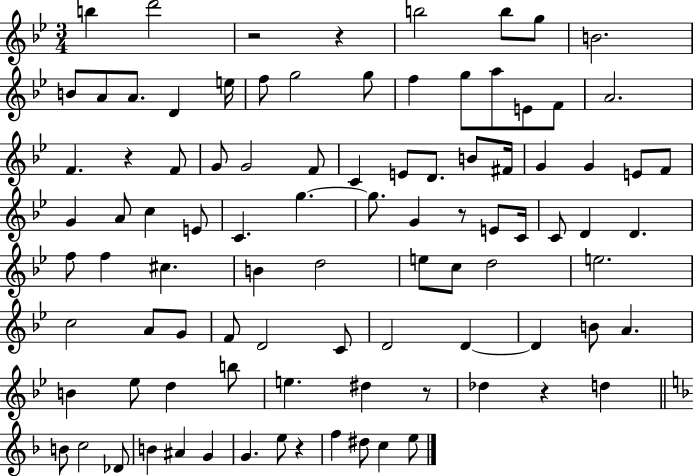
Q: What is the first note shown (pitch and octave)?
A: B5